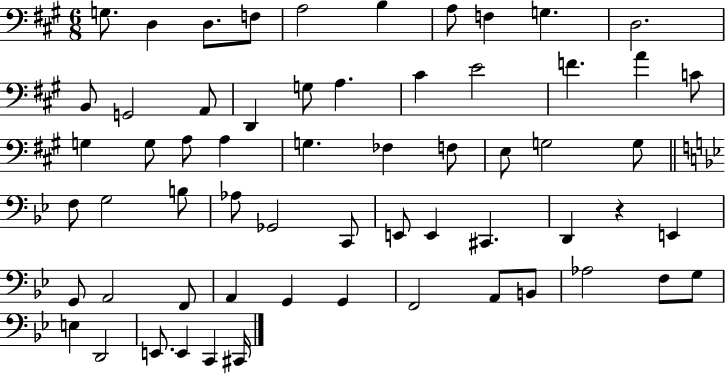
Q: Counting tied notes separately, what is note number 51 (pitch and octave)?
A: B2